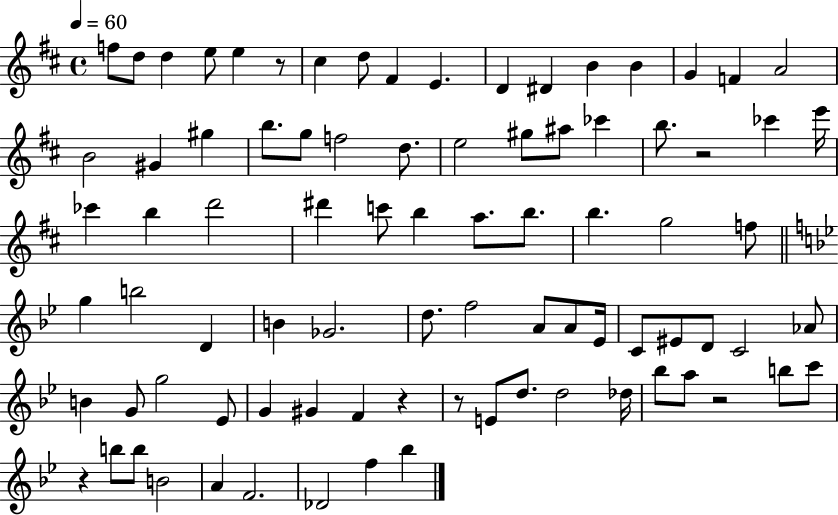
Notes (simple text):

F5/e D5/e D5/q E5/e E5/q R/e C#5/q D5/e F#4/q E4/q. D4/q D#4/q B4/q B4/q G4/q F4/q A4/h B4/h G#4/q G#5/q B5/e. G5/e F5/h D5/e. E5/h G#5/e A#5/e Cb6/q B5/e. R/h Cb6/q E6/s Cb6/q B5/q D6/h D#6/q C6/e B5/q A5/e. B5/e. B5/q. G5/h F5/e G5/q B5/h D4/q B4/q Gb4/h. D5/e. F5/h A4/e A4/e Eb4/s C4/e E#4/e D4/e C4/h Ab4/e B4/q G4/e G5/h Eb4/e G4/q G#4/q F4/q R/q R/e E4/e D5/e. D5/h Db5/s Bb5/e A5/e R/h B5/e C6/e R/q B5/e B5/e B4/h A4/q F4/h. Db4/h F5/q Bb5/q